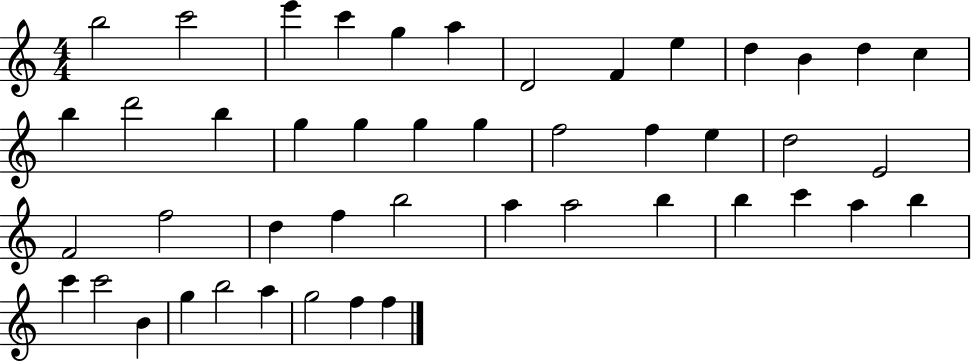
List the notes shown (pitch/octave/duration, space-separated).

B5/h C6/h E6/q C6/q G5/q A5/q D4/h F4/q E5/q D5/q B4/q D5/q C5/q B5/q D6/h B5/q G5/q G5/q G5/q G5/q F5/h F5/q E5/q D5/h E4/h F4/h F5/h D5/q F5/q B5/h A5/q A5/h B5/q B5/q C6/q A5/q B5/q C6/q C6/h B4/q G5/q B5/h A5/q G5/h F5/q F5/q